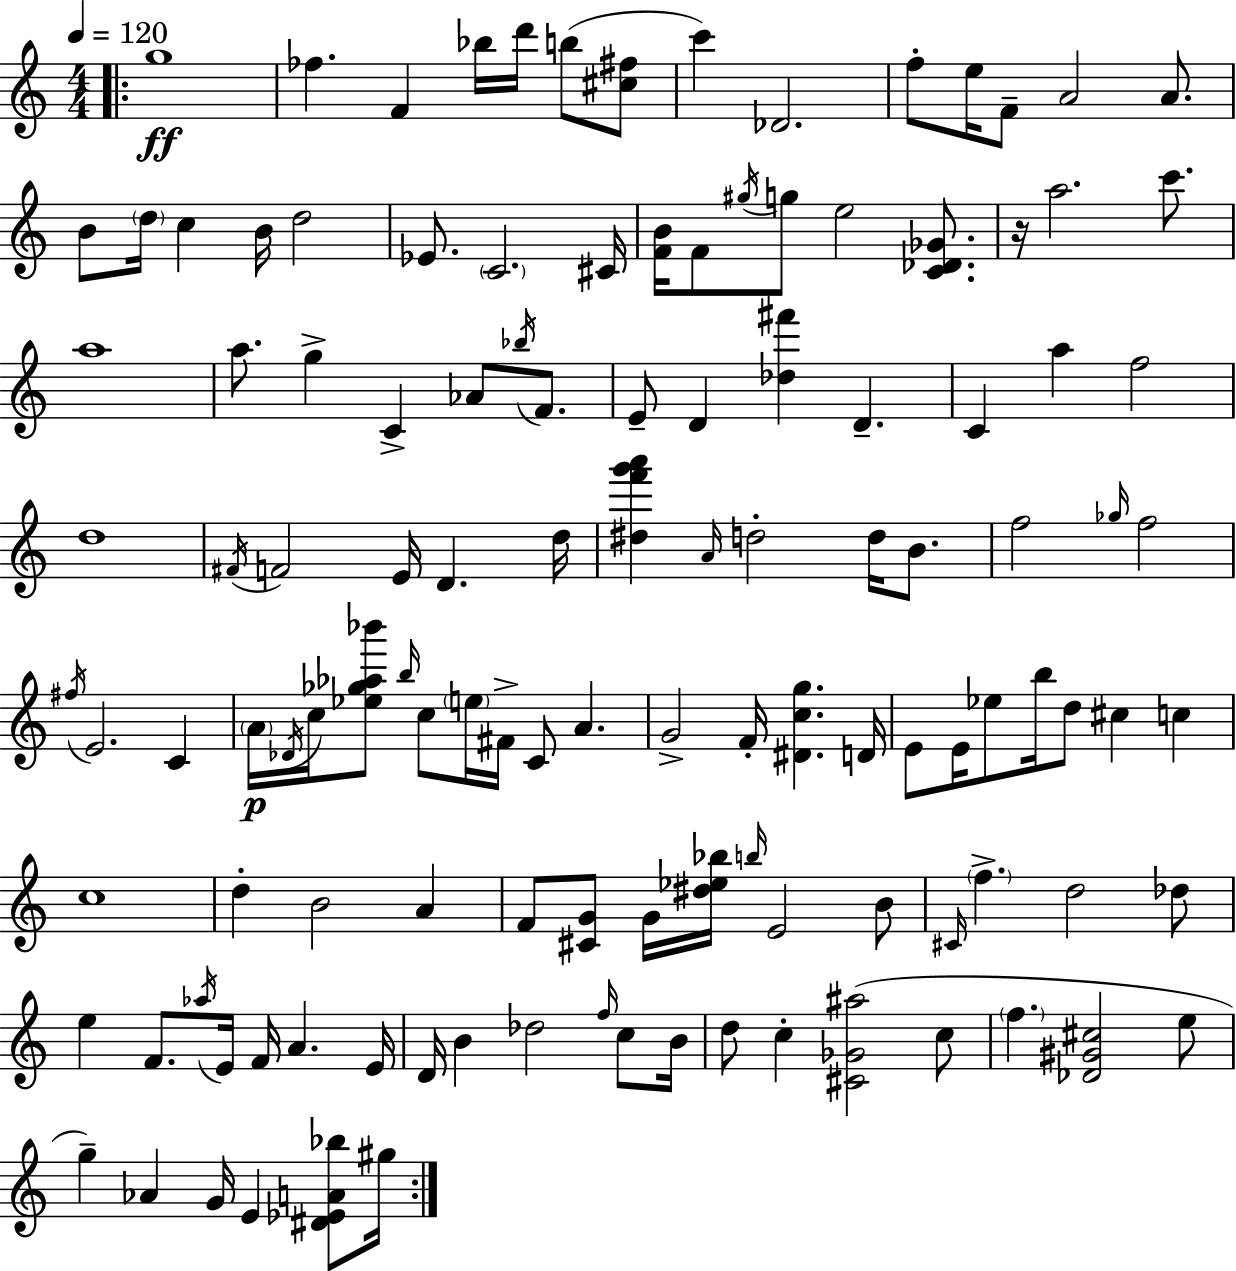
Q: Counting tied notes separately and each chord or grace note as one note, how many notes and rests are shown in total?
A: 124